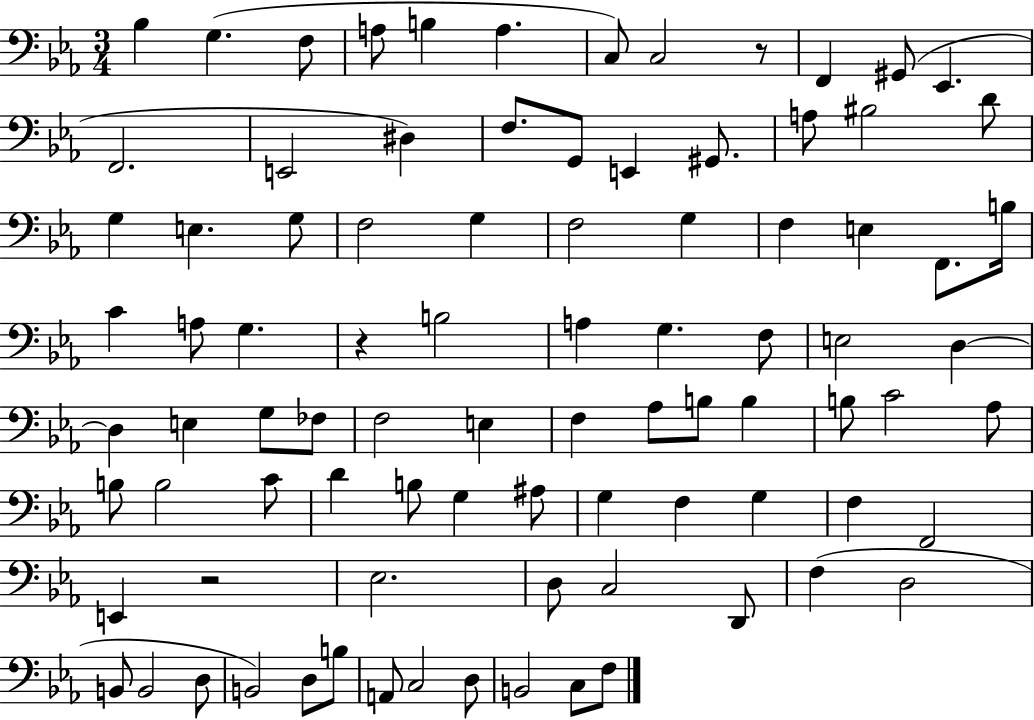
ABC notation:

X:1
T:
M:3/4
L:1/8
K:Eb clef=bass
B,2 (G,3 F, | =A, =B,2 =A,3 | C,) C,4 z | F,,2 (^G,, E,,3 |
F,,6 | =E,,4 ^D,2) | F,3/2 G,, =E,,2 ^G,,3/2 | =A, ^B,4 D |
G,2 =E,3 G, | F,4 G,2 | F,4 G,2 | F,2 =E,2 F,,3/2 =B,/2 |
C2 =A, G,3 | z2 =B,4 | =A,2 G,3 F, | =E,4 D,2- |
D,2 =E,2 G, _F, | F,4 =E,2 | F,2 A, =B, =B,2 | =B, C4 A, |
=B, =B,4 C | D2 =B, G,2 ^A, | G,2 F,2 G,2 | F,2 F,,4 |
=E,,2 z4 | E,6 | D, C,4 D,, | (F,2 D,4 |
=B,, =B,,4 D, | =B,,4) D, =B, | =A,, C,4 D, | =B,,4 C, F, |]